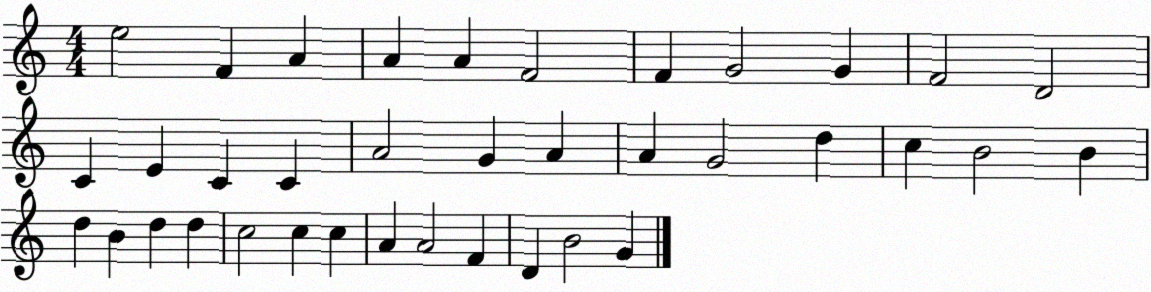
X:1
T:
M:4/4
L:1/8
K:C
e4 F2 A2 | A2 A2 F4 | F2 G4 G2 | F4 D4 |
C2 E2 C2 C2 | A4 G2 A2 | A2 G4 d2 | c2 B4 B2 |
d2 B2 d2 d2 | c4 c2 c2 | A2 A4 F2 | D2 B4 G2 |]